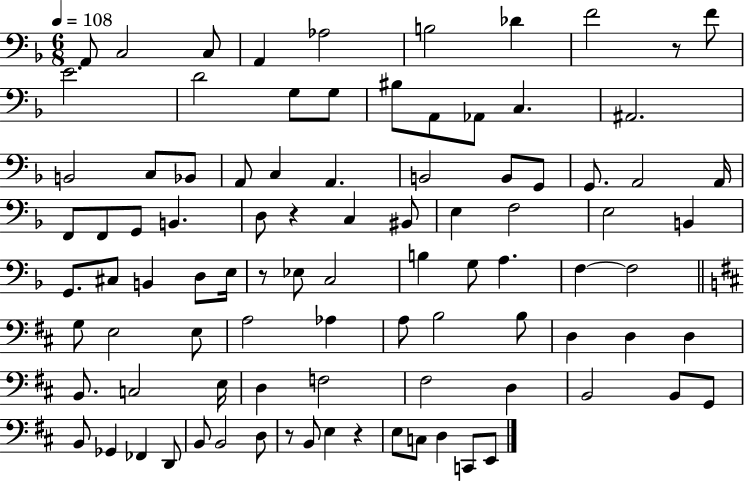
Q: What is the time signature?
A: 6/8